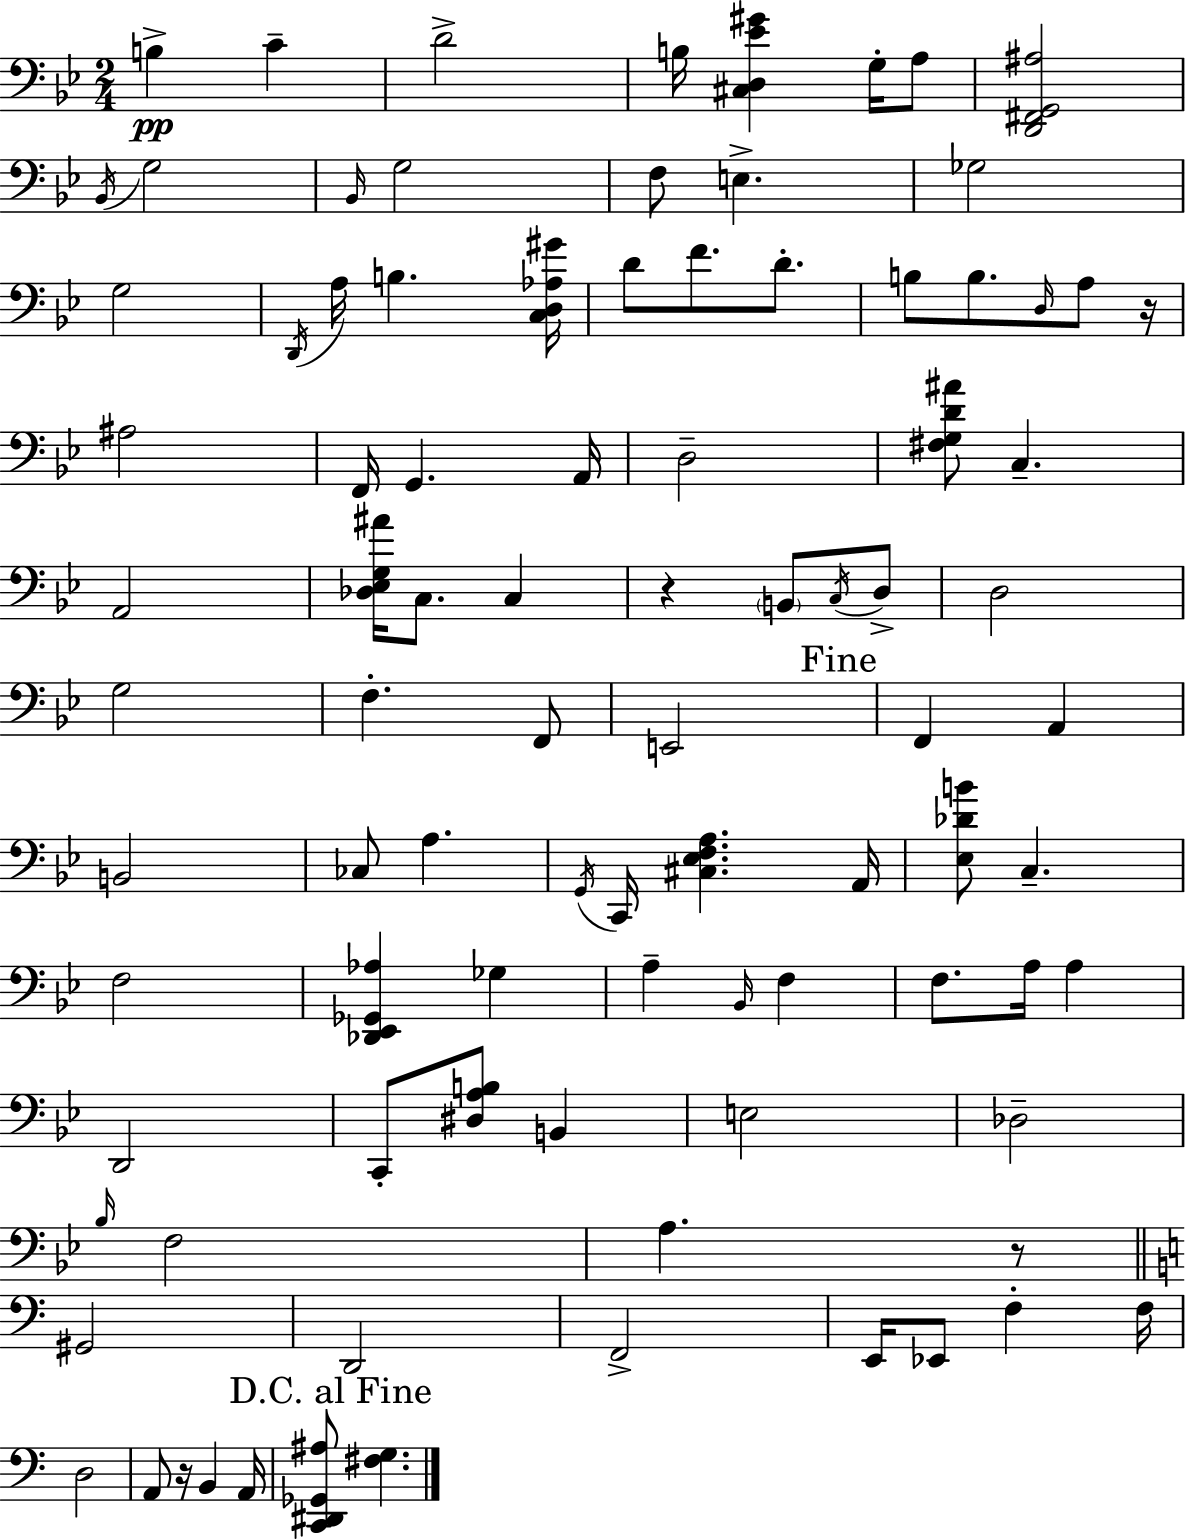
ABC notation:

X:1
T:
M:2/4
L:1/8
K:Bb clef=bass
!pp!!accent!=B,2 !tenuto!C2 | !accent!D4 | =B,/2 [^C,D,E^G]2 .=G,/2 A, | [D,,^F,,G,,^A,]4 |
{/B,,/2} G,4 | {B,,/2} G,4 | F, !accent!=E,3 | _G,4 |
G,4 | {/D,,/2} A,/2 =B,3 [C,D,_A,^G]/2 | D F3/2 .D3/2 | =B, =B,3/2 {D,/2} A, z/2 |
^A,4 | F,,/2 G,,3 A,,/2 | !tenuto!D,4 | [^F,G,D^A] !tenuto!C,3 |
A,,4 | [_D,E,G,^A]/2 C,3/2 C,2 | z2 =B,, {/C,/2} !accent!D, | D,4 |
G,4 | .F,3 F,, | =E,,4 "^Fine"| F,,2 A,,2 |
=B,,4 | _C, A,3 | {/G,,/2} C,,/2 [^C,E,F,A,]3 A,,/2 | [E,_D=B] !tenuto!C,3 |
F,4 | [_D,,E,,_G,,_A,]2 _G,2 | !tenuto!A,2 {B,,/2} F,2 | F,3/2 A,/2 A,2 |
D,,4 | .C,, [^D,A,=B,] =B,,2 | =E,4 | !tenuto!_D,4 |
{B,/2} F,4 | A,3 z ||
K:C clef=bass
^G,,4 | D,,4 | !accent!F,,4 | E,,/2 _E,, .F,2 F,/2 |
D,4 | A,, z/2 B,,2 A,,/2 | [C,,^D,,_G,,^A,] [^F,=G,]3 "^D.C. al Fine"|]